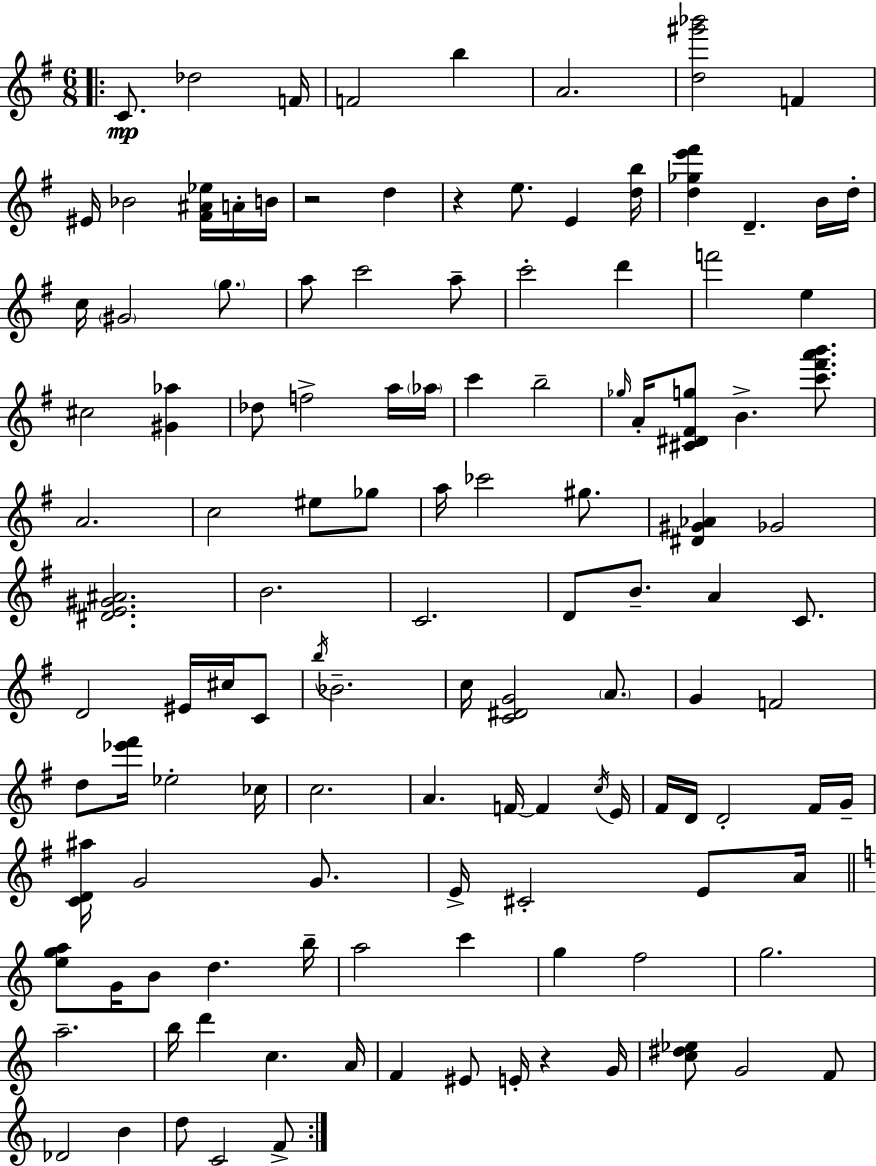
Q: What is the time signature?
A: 6/8